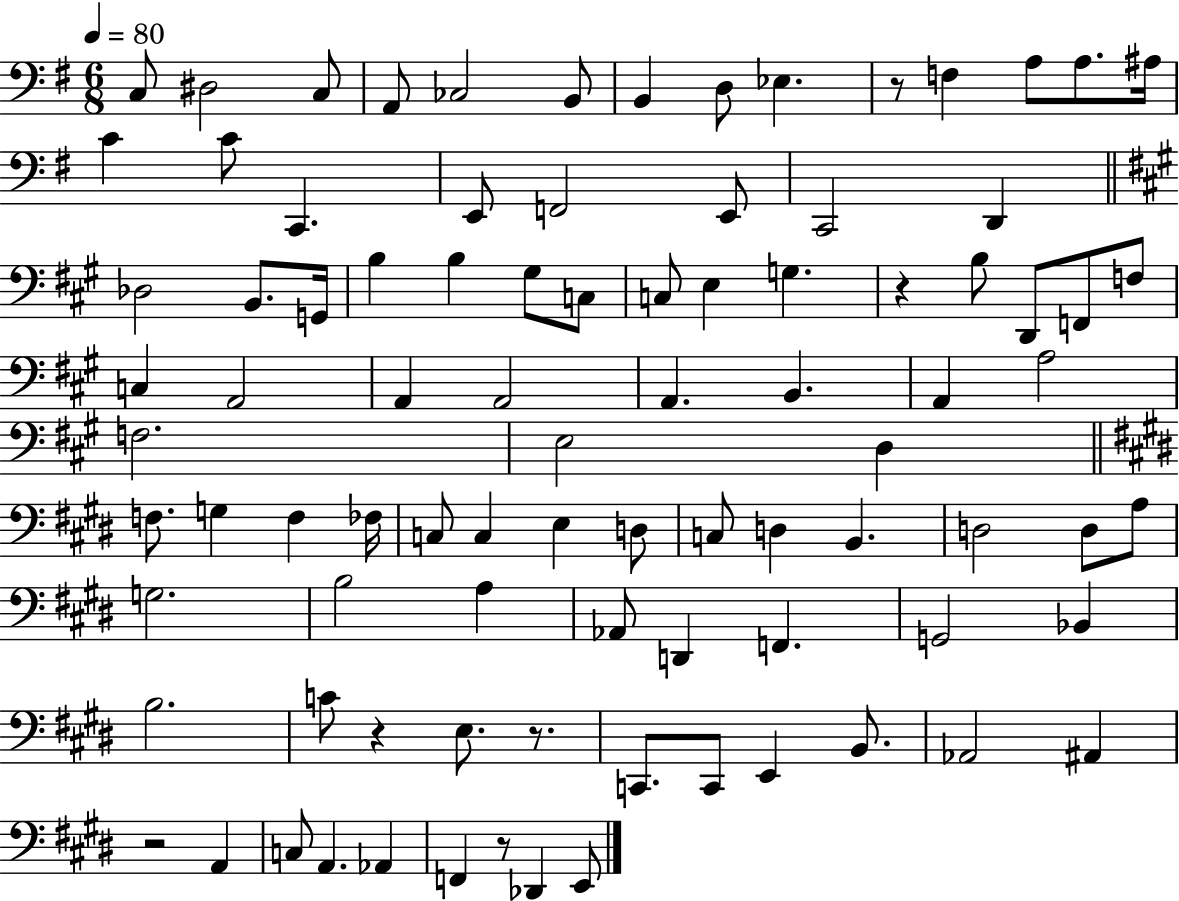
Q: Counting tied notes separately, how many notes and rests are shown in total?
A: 90